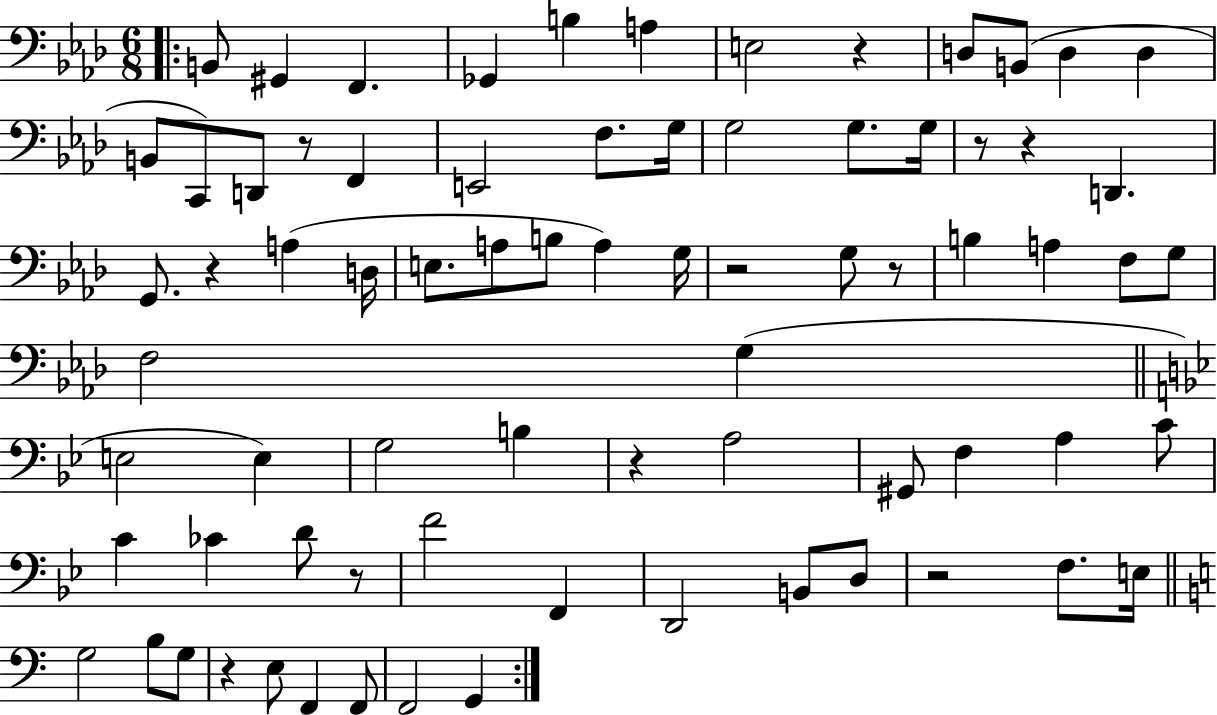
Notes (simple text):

B2/e G#2/q F2/q. Gb2/q B3/q A3/q E3/h R/q D3/e B2/e D3/q D3/q B2/e C2/e D2/e R/e F2/q E2/h F3/e. G3/s G3/h G3/e. G3/s R/e R/q D2/q. G2/e. R/q A3/q D3/s E3/e. A3/e B3/e A3/q G3/s R/h G3/e R/e B3/q A3/q F3/e G3/e F3/h G3/q E3/h E3/q G3/h B3/q R/q A3/h G#2/e F3/q A3/q C4/e C4/q Cb4/q D4/e R/e F4/h F2/q D2/h B2/e D3/e R/h F3/e. E3/s G3/h B3/e G3/e R/q E3/e F2/q F2/e F2/h G2/q